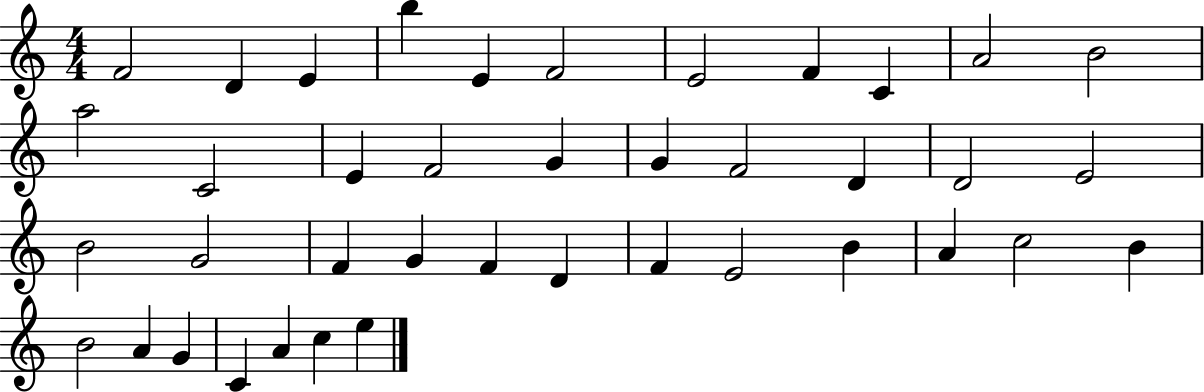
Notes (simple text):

F4/h D4/q E4/q B5/q E4/q F4/h E4/h F4/q C4/q A4/h B4/h A5/h C4/h E4/q F4/h G4/q G4/q F4/h D4/q D4/h E4/h B4/h G4/h F4/q G4/q F4/q D4/q F4/q E4/h B4/q A4/q C5/h B4/q B4/h A4/q G4/q C4/q A4/q C5/q E5/q